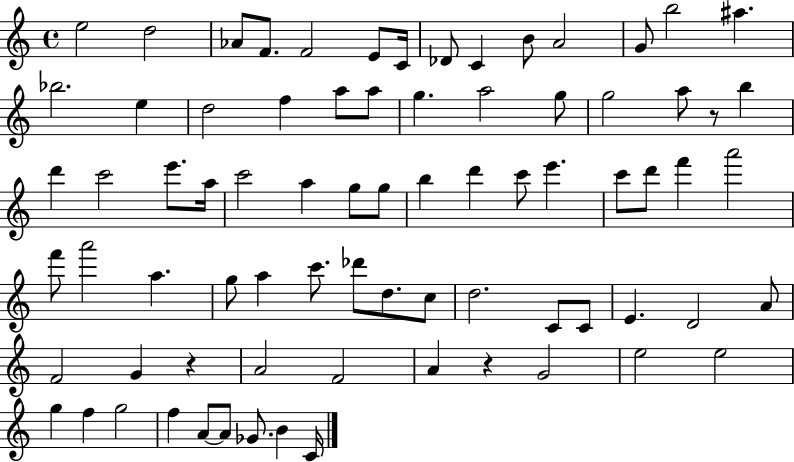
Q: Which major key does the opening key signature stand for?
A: C major